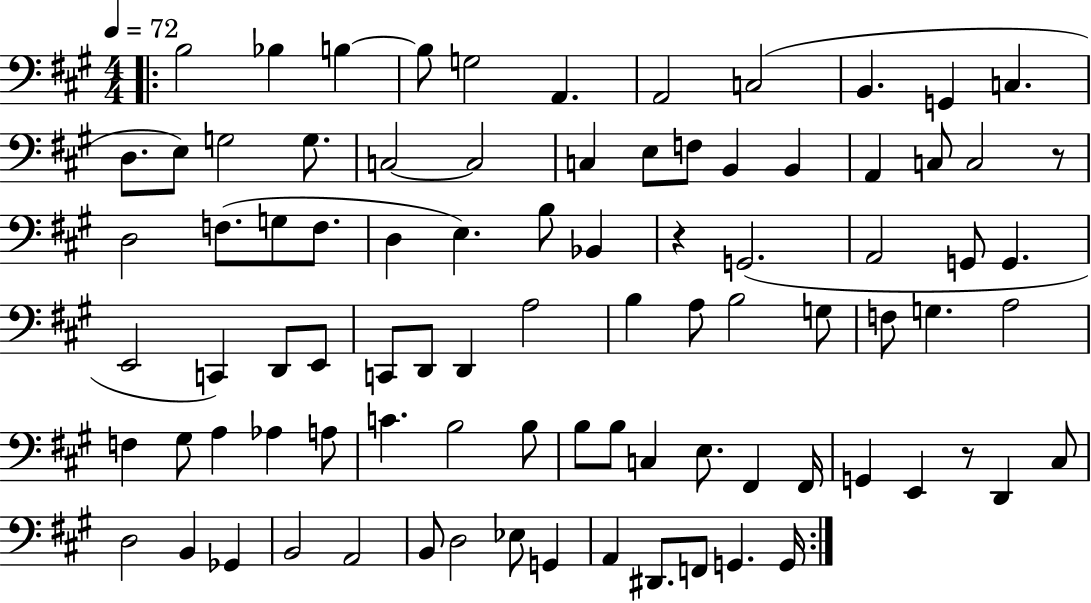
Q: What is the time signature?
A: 4/4